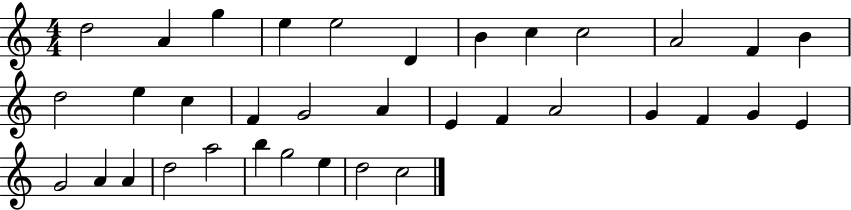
{
  \clef treble
  \numericTimeSignature
  \time 4/4
  \key c \major
  d''2 a'4 g''4 | e''4 e''2 d'4 | b'4 c''4 c''2 | a'2 f'4 b'4 | \break d''2 e''4 c''4 | f'4 g'2 a'4 | e'4 f'4 a'2 | g'4 f'4 g'4 e'4 | \break g'2 a'4 a'4 | d''2 a''2 | b''4 g''2 e''4 | d''2 c''2 | \break \bar "|."
}